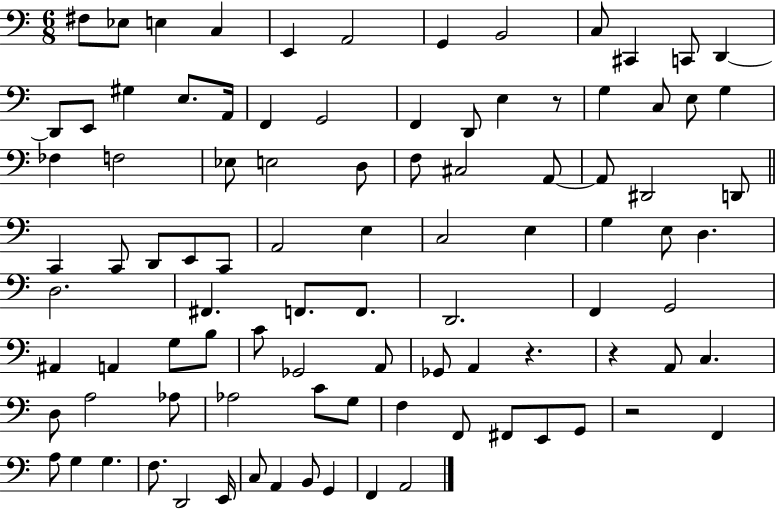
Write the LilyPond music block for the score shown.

{
  \clef bass
  \numericTimeSignature
  \time 6/8
  \key c \major
  fis8 ees8 e4 c4 | e,4 a,2 | g,4 b,2 | c8 cis,4 c,8 d,4~ | \break d,8 e,8 gis4 e8. a,16 | f,4 g,2 | f,4 d,8 e4 r8 | g4 c8 e8 g4 | \break fes4 f2 | ees8 e2 d8 | f8 cis2 a,8~ | a,8 dis,2 d,8 | \break \bar "||" \break \key a \minor c,4 c,8 d,8 e,8 c,8 | a,2 e4 | c2 e4 | g4 e8 d4. | \break d2. | fis,4. f,8. f,8. | d,2. | f,4 g,2 | \break ais,4 a,4 g8 b8 | c'8 ges,2 a,8 | ges,8 a,4 r4. | r4 a,8 c4. | \break d8 a2 aes8 | aes2 c'8 g8 | f4 f,8 fis,8 e,8 g,8 | r2 f,4 | \break a8 g4 g4. | f8. d,2 e,16 | c8 a,4 b,8 g,4 | f,4 a,2 | \break \bar "|."
}